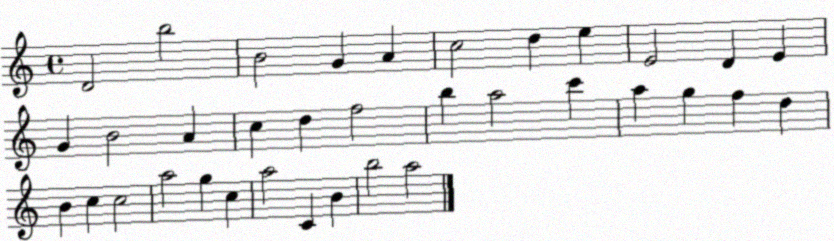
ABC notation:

X:1
T:
M:C
L:1/8
K:C
D4 b4 | B4 G2 A2 | c4 d2 e2 | E4 D2 E2 |
G2 B4 A2 | c2 d2 f4 | b2 a4 c'2 | a2 g2 f2 d2 |
B2 c2 c4 | a4 g2 c2 | a4 C2 B2 | b4 a4 |]